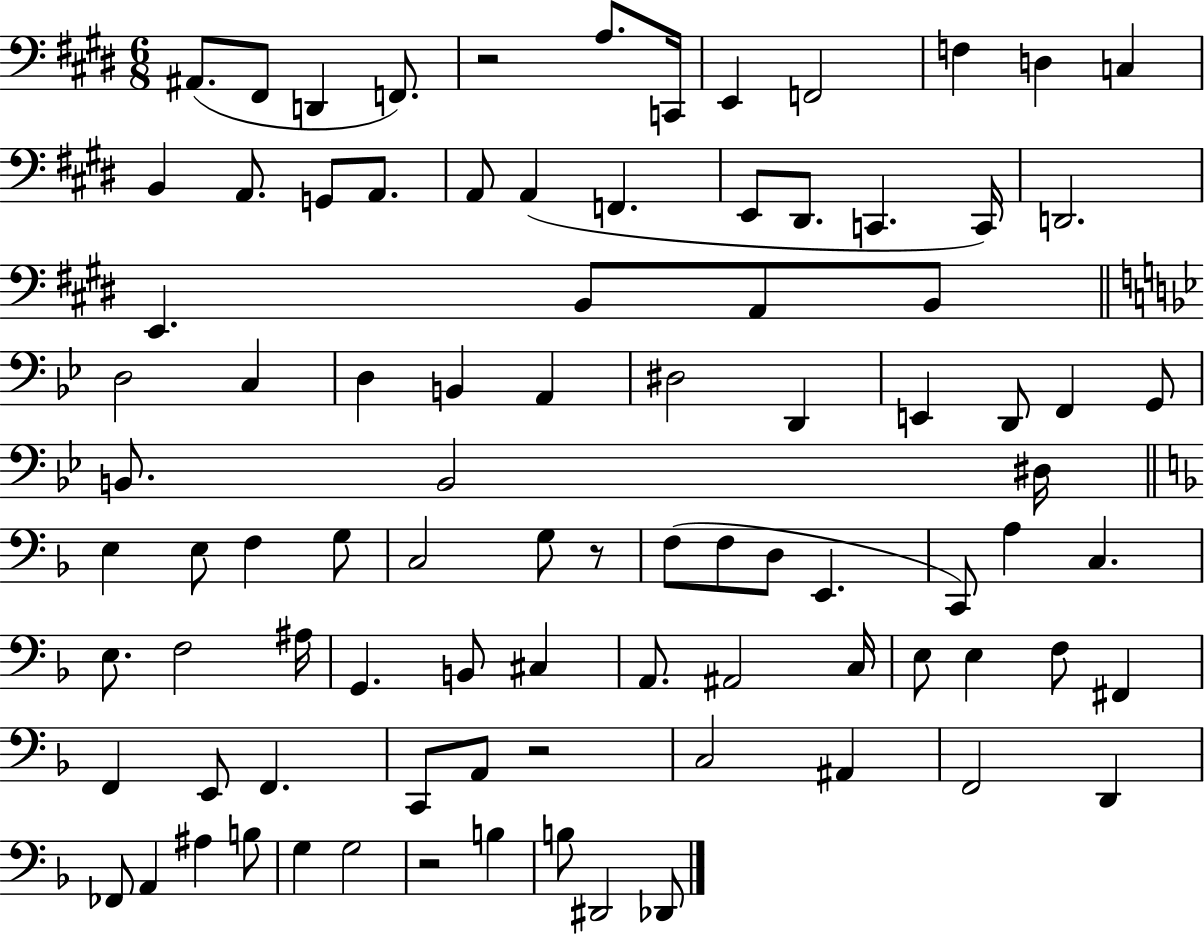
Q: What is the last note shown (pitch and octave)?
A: Db2